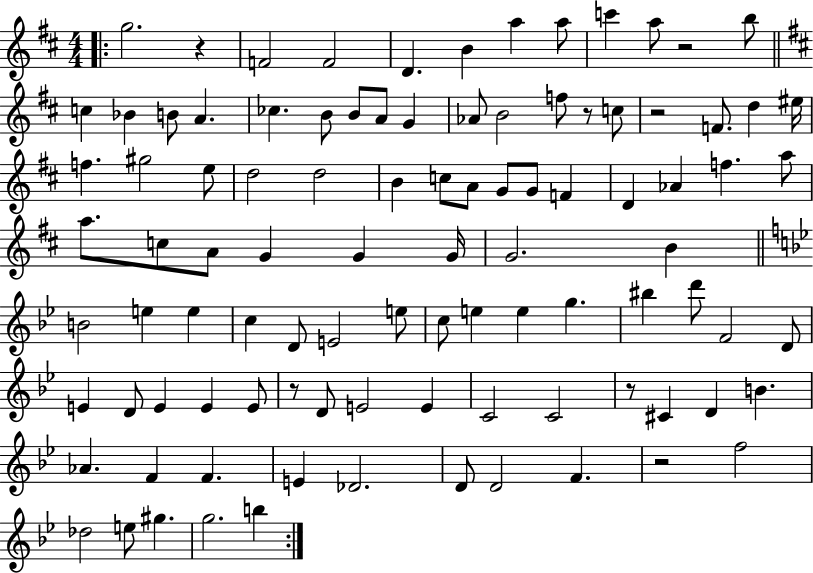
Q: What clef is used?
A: treble